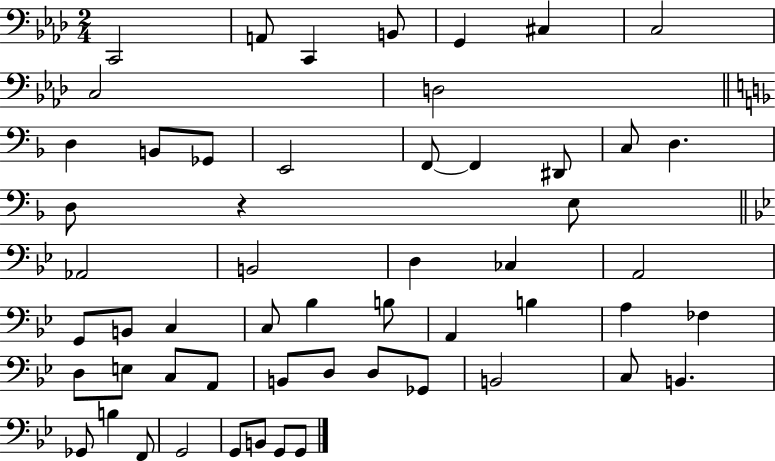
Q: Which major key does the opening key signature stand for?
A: Ab major